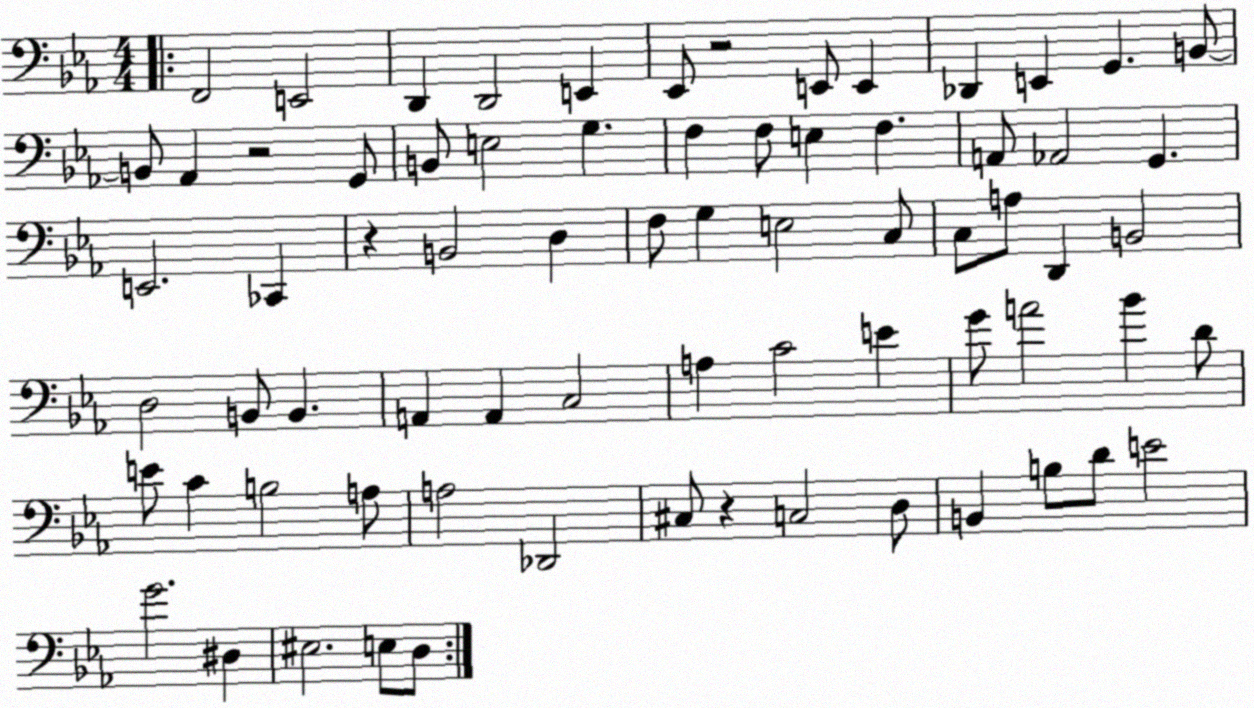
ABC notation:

X:1
T:
M:4/4
L:1/8
K:Eb clef=bass
|: F,,4 =E,,4 | D,,2 D,,4 =E,,2 | E,, z4 =E,, =E,,2 | _D,,2 =E,,2 G,,3 =B,,- |
=B,, A,,2 z4 G,, | =B,, =E,4 G,3 | F,2 F, =E,2 F,3 | =A,, _A,,4 G,,3 |
=E,,6 _C,,2 | z2 =B,,4 D,2 | F, G,2 =E,4 C, | C, =A, D,,2 =B,,4 |
D,4 =B,, =B,,3 | =A,,2 =A,,2 C,4 | =A,2 C4 =E2 | G =A4 B2 D |
=E C2 =B,4 =A, | =A,4 _D,,4 | ^C, z2 =C,4 D, | =B,,2 =B, D =E4 |
G6 ^D,2 | ^E,6 =E, D, :|